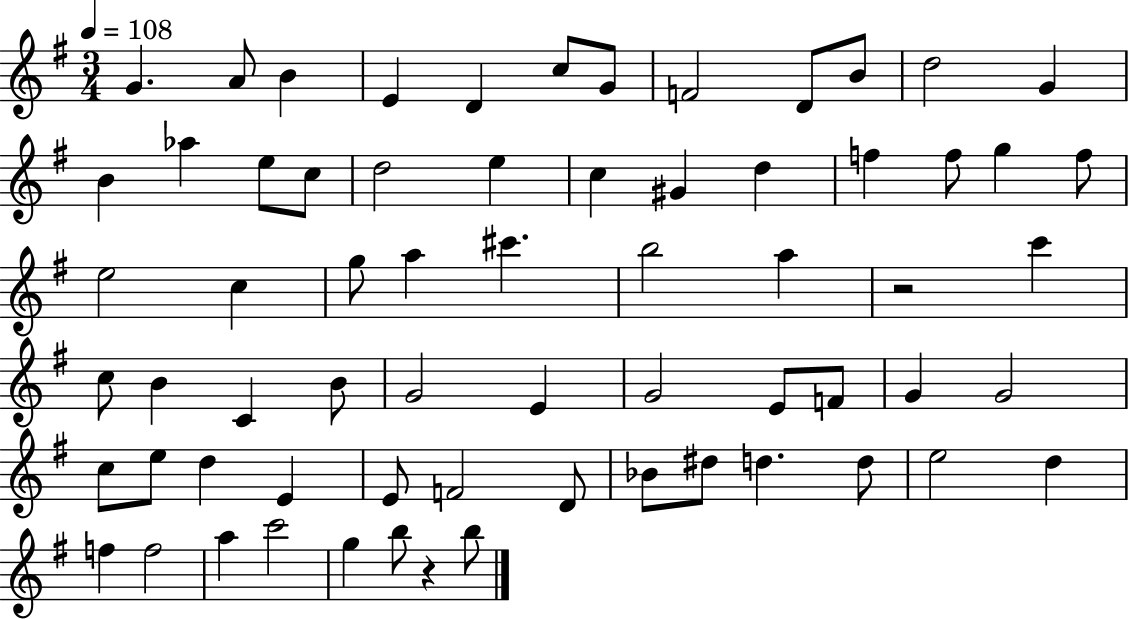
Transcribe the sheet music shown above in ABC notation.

X:1
T:
M:3/4
L:1/8
Q:1/4=108
K:G
G3 A B2 | E2 D2 c G | =F4 D B | d4 G2 |
B2 _a2 e c | d4 e2 | c2 ^G2 d2 | =f2 =f g2 =f |
e4 c2 | g a2 ^c'3 | b4 a2 | z4 c'2 |
c B2 C2 B | G4 E2 | G4 E =F | G2 G4 |
c e d2 E2 | E =F4 D | _B ^d =d3 =d | e4 d2 |
=f2 =f4 | a2 c'4 | g2 b z2 b |]